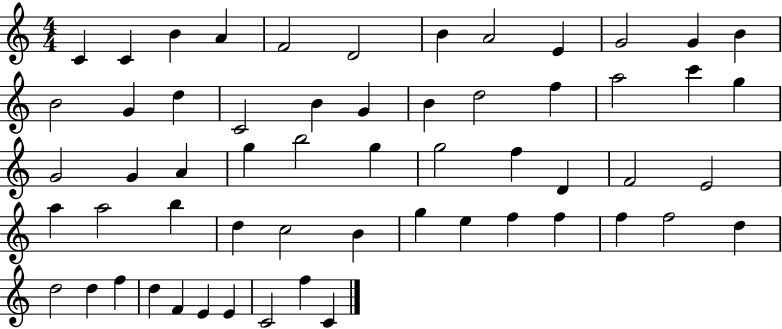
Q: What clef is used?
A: treble